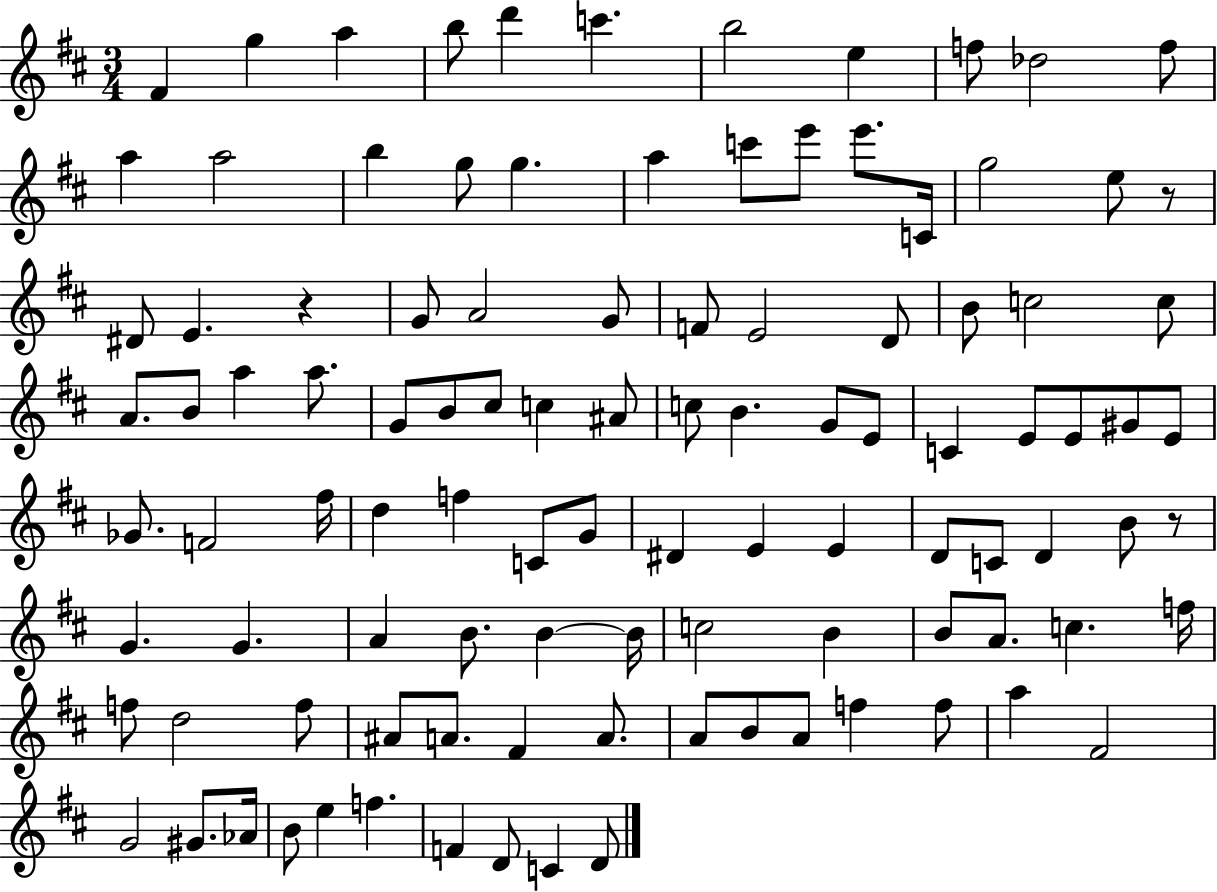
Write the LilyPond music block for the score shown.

{
  \clef treble
  \numericTimeSignature
  \time 3/4
  \key d \major
  fis'4 g''4 a''4 | b''8 d'''4 c'''4. | b''2 e''4 | f''8 des''2 f''8 | \break a''4 a''2 | b''4 g''8 g''4. | a''4 c'''8 e'''8 e'''8. c'16 | g''2 e''8 r8 | \break dis'8 e'4. r4 | g'8 a'2 g'8 | f'8 e'2 d'8 | b'8 c''2 c''8 | \break a'8. b'8 a''4 a''8. | g'8 b'8 cis''8 c''4 ais'8 | c''8 b'4. g'8 e'8 | c'4 e'8 e'8 gis'8 e'8 | \break ges'8. f'2 fis''16 | d''4 f''4 c'8 g'8 | dis'4 e'4 e'4 | d'8 c'8 d'4 b'8 r8 | \break g'4. g'4. | a'4 b'8. b'4~ b'16 | c''2 b'4 | b'8 a'8. c''4. f''16 | \break f''8 d''2 f''8 | ais'8 a'8. fis'4 a'8. | a'8 b'8 a'8 f''4 f''8 | a''4 fis'2 | \break g'2 gis'8. aes'16 | b'8 e''4 f''4. | f'4 d'8 c'4 d'8 | \bar "|."
}